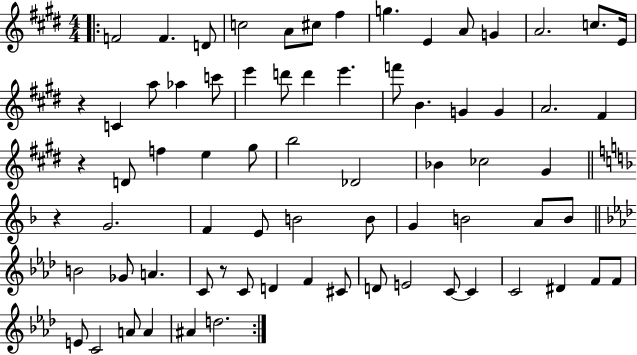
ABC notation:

X:1
T:
M:4/4
L:1/8
K:E
|: =F4 =F3 =D | =c4 A ^c f2 | =g3 E2 A =G2 | A6 =c3/2 E/2 |
z2 =C2 a _a2 =c' | e'2 =d' =d'2 e'3 | =f' B3 =G2 =G2 | A6 F2 |
z2 =D =f2 e2 g | b4 _D4 | _B2 _c4 G2 ||
K:Dm
z2 G6 | F2 E =B4 =B | G2 =B4 A =B ||
K:Ab
=B4 _G =A3 | C z C =D2 F2 ^C | =D =E4 C- C2 | C4 ^D2 F F |
=E C4 =A =A2 | ^A2 =d6 :|